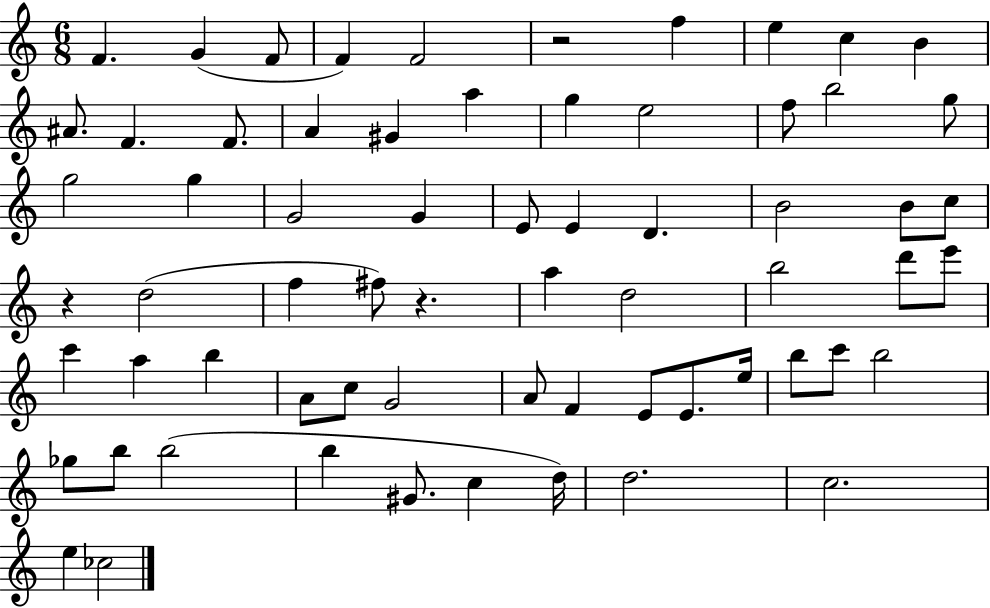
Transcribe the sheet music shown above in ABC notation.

X:1
T:
M:6/8
L:1/8
K:C
F3 (G2 F | F2) F4 | z4 f2 | e2 c2 B2 |
^A3/2 F3 F3/2 | A2 ^G2 a2 | g2 e4 | f b4 g |
g4 g2 | G4 G2 | E E2 D3 | B4 B c |
z2 (d4 | f2 ^f) z3 | a2 d4 | b4 d' e' |
c'2 a2 b2 | A c G4 | A F2 E E3/2 e/2 | b c' b4 |
_g b (b4 | b2 ^G3/2 c2 d/2) | d6 | c6 |
e2 _c4 |]